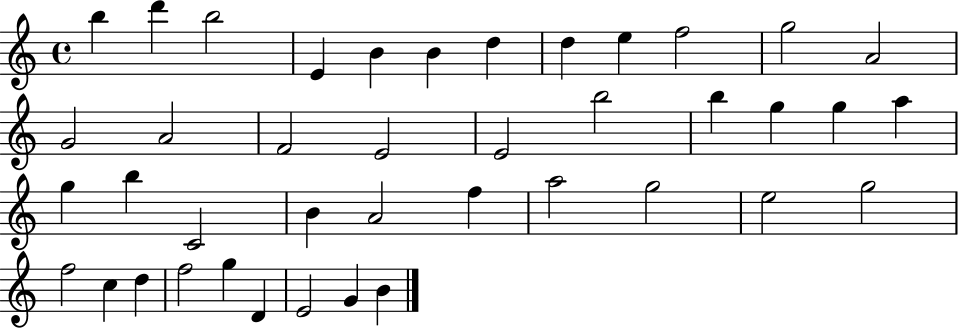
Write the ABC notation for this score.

X:1
T:
M:C
L:1/8
K:C
b2 d'2 b4 | E2 B2 B2 d2 | d2 e2 f4 | g4 A4 |
G4 A4 | F4 E4 | E4 b4 | b2 g2 g2 a2 |
g2 b2 C4 | B2 A4 f2 | a4 g4 | e4 g4 |
f4 c2 d2 | f4 g2 D2 | E4 G2 B2 |]